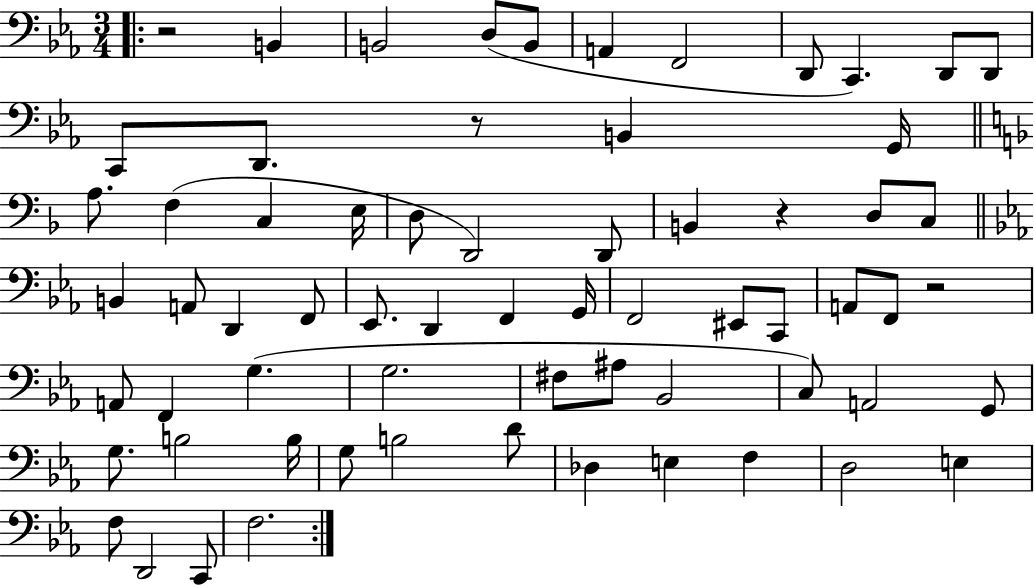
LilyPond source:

{
  \clef bass
  \numericTimeSignature
  \time 3/4
  \key ees \major
  \repeat volta 2 { \bar ".|:" r2 b,4 | b,2 d8( b,8 | a,4 f,2 | d,8 c,4.) d,8 d,8 | \break c,8 d,8. r8 b,4 g,16 | \bar "||" \break \key d \minor a8. f4( c4 e16 | d8 d,2) d,8 | b,4 r4 d8 c8 | \bar "||" \break \key ees \major b,4 a,8 d,4 f,8 | ees,8. d,4 f,4 g,16 | f,2 eis,8 c,8 | a,8 f,8 r2 | \break a,8 f,4 g4.( | g2. | fis8 ais8 bes,2 | c8) a,2 g,8 | \break g8. b2 b16 | g8 b2 d'8 | des4 e4 f4 | d2 e4 | \break f8 d,2 c,8 | f2. | }
}